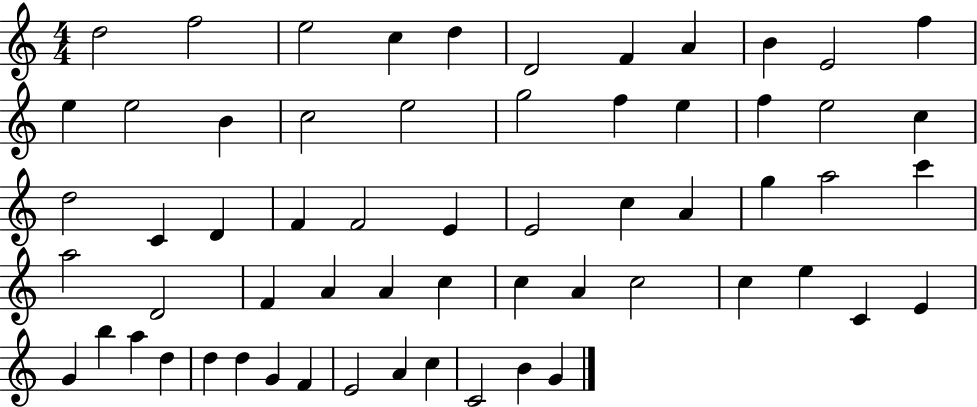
{
  \clef treble
  \numericTimeSignature
  \time 4/4
  \key c \major
  d''2 f''2 | e''2 c''4 d''4 | d'2 f'4 a'4 | b'4 e'2 f''4 | \break e''4 e''2 b'4 | c''2 e''2 | g''2 f''4 e''4 | f''4 e''2 c''4 | \break d''2 c'4 d'4 | f'4 f'2 e'4 | e'2 c''4 a'4 | g''4 a''2 c'''4 | \break a''2 d'2 | f'4 a'4 a'4 c''4 | c''4 a'4 c''2 | c''4 e''4 c'4 e'4 | \break g'4 b''4 a''4 d''4 | d''4 d''4 g'4 f'4 | e'2 a'4 c''4 | c'2 b'4 g'4 | \break \bar "|."
}